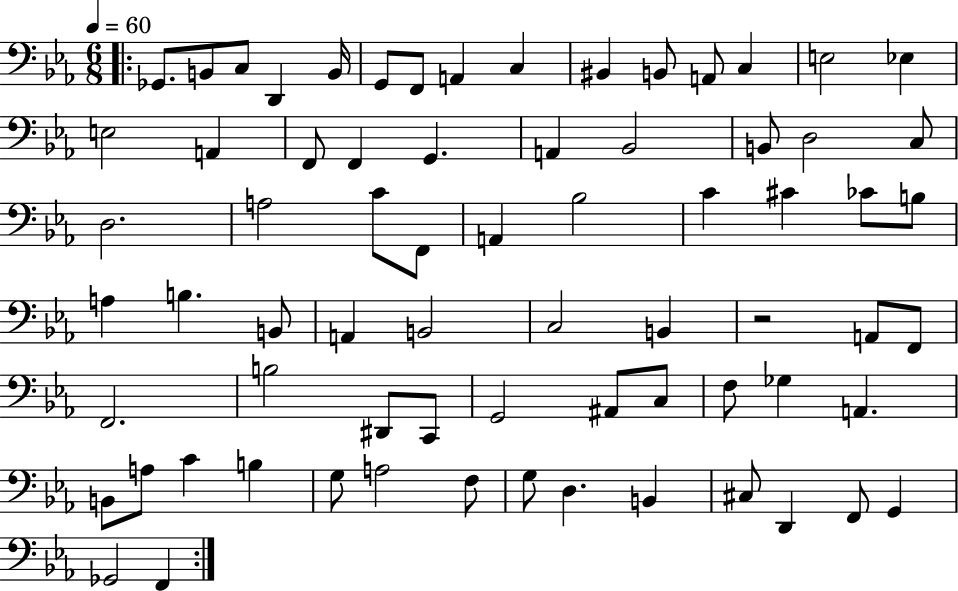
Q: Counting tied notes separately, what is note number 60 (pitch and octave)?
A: A3